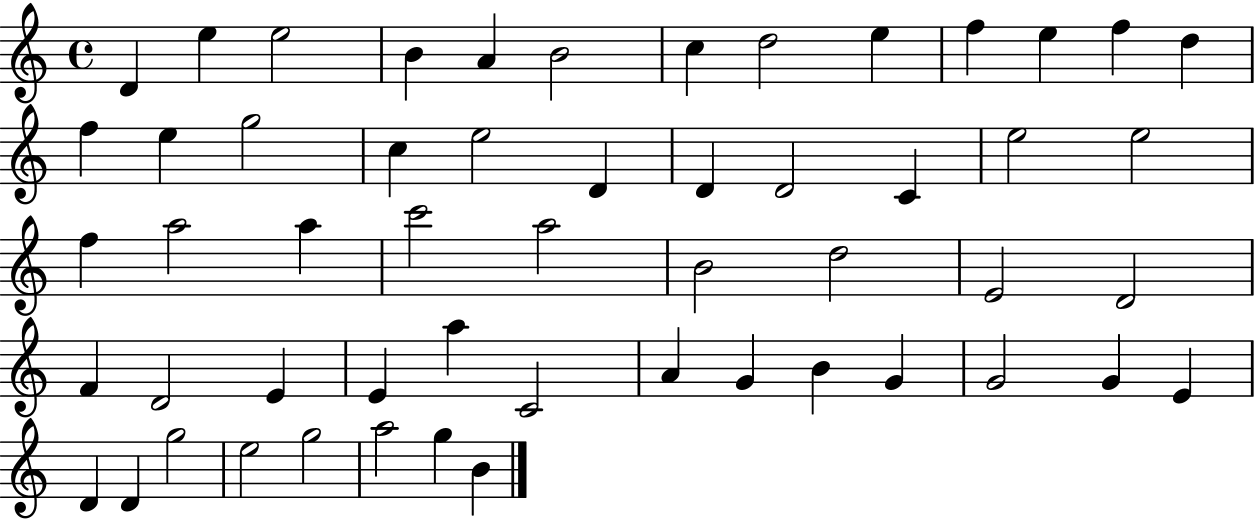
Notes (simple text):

D4/q E5/q E5/h B4/q A4/q B4/h C5/q D5/h E5/q F5/q E5/q F5/q D5/q F5/q E5/q G5/h C5/q E5/h D4/q D4/q D4/h C4/q E5/h E5/h F5/q A5/h A5/q C6/h A5/h B4/h D5/h E4/h D4/h F4/q D4/h E4/q E4/q A5/q C4/h A4/q G4/q B4/q G4/q G4/h G4/q E4/q D4/q D4/q G5/h E5/h G5/h A5/h G5/q B4/q